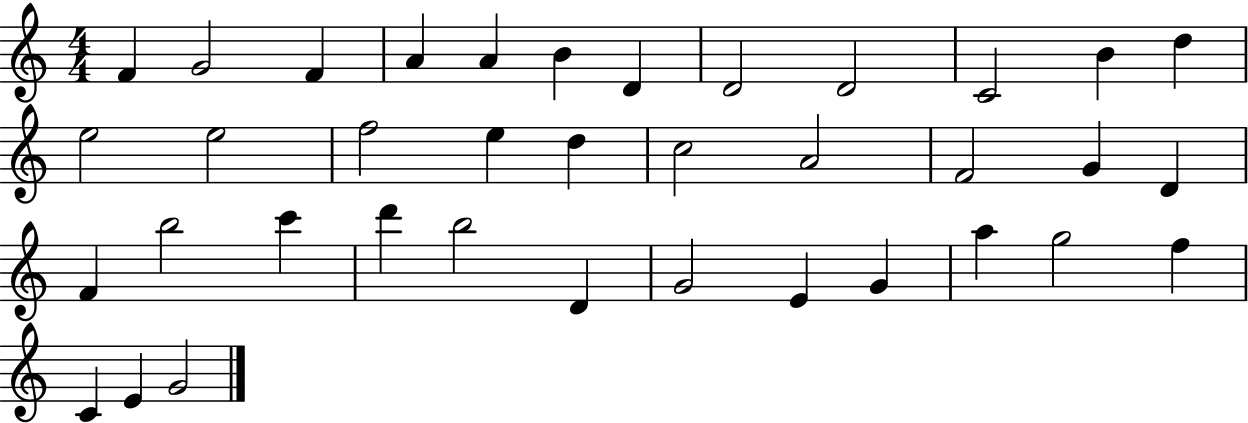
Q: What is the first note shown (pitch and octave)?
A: F4